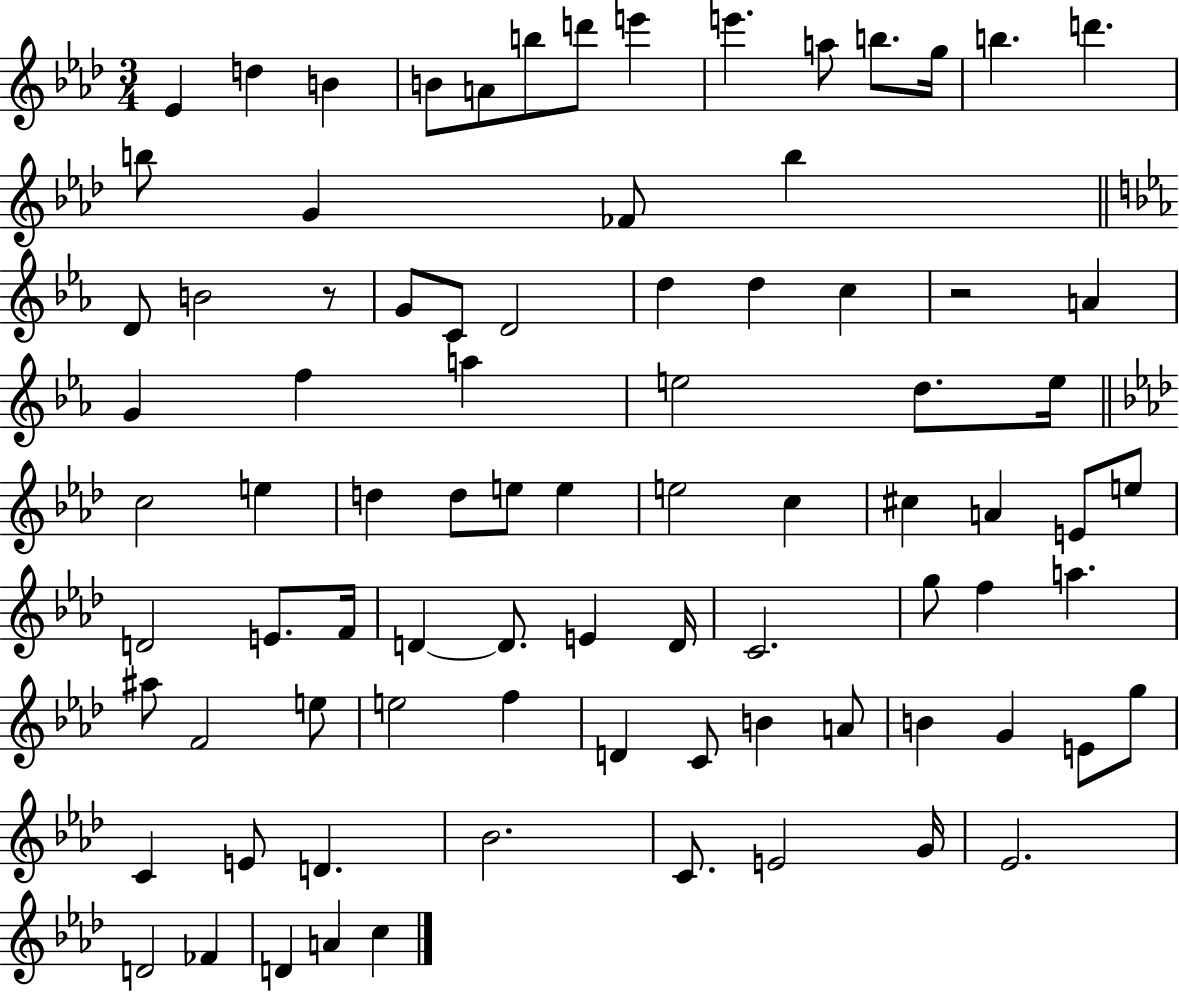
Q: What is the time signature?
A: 3/4